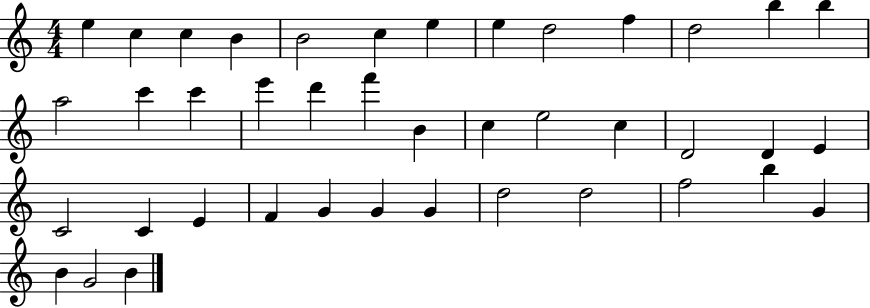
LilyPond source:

{
  \clef treble
  \numericTimeSignature
  \time 4/4
  \key c \major
  e''4 c''4 c''4 b'4 | b'2 c''4 e''4 | e''4 d''2 f''4 | d''2 b''4 b''4 | \break a''2 c'''4 c'''4 | e'''4 d'''4 f'''4 b'4 | c''4 e''2 c''4 | d'2 d'4 e'4 | \break c'2 c'4 e'4 | f'4 g'4 g'4 g'4 | d''2 d''2 | f''2 b''4 g'4 | \break b'4 g'2 b'4 | \bar "|."
}